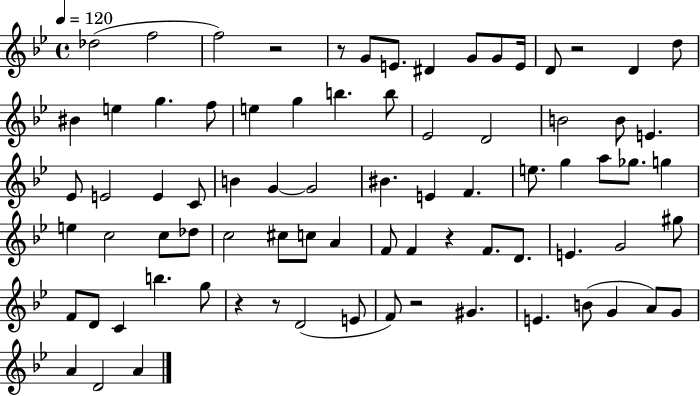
Db5/h F5/h F5/h R/h R/e G4/e E4/e. D#4/q G4/e G4/e E4/s D4/e R/h D4/q D5/e B#4/q E5/q G5/q. F5/e E5/q G5/q B5/q. B5/e Eb4/h D4/h B4/h B4/e E4/q. Eb4/e E4/h E4/q C4/e B4/q G4/q G4/h B#4/q. E4/q F4/q. E5/e. G5/q A5/e Gb5/e. G5/q E5/q C5/h C5/e Db5/e C5/h C#5/e C5/e A4/q F4/e F4/q R/q F4/e. D4/e. E4/q. G4/h G#5/e F4/e D4/e C4/q B5/q. G5/e R/q R/e D4/h E4/e F4/e R/h G#4/q. E4/q. B4/e G4/q A4/e G4/e A4/q D4/h A4/q